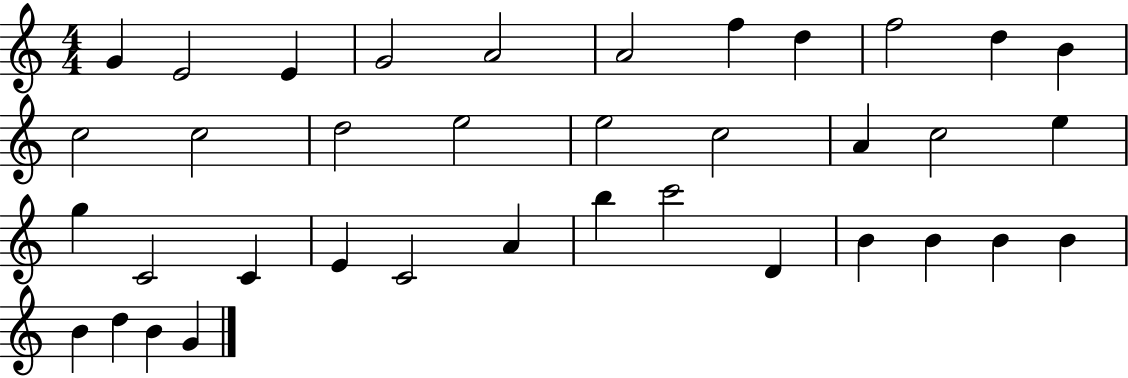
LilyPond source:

{
  \clef treble
  \numericTimeSignature
  \time 4/4
  \key c \major
  g'4 e'2 e'4 | g'2 a'2 | a'2 f''4 d''4 | f''2 d''4 b'4 | \break c''2 c''2 | d''2 e''2 | e''2 c''2 | a'4 c''2 e''4 | \break g''4 c'2 c'4 | e'4 c'2 a'4 | b''4 c'''2 d'4 | b'4 b'4 b'4 b'4 | \break b'4 d''4 b'4 g'4 | \bar "|."
}